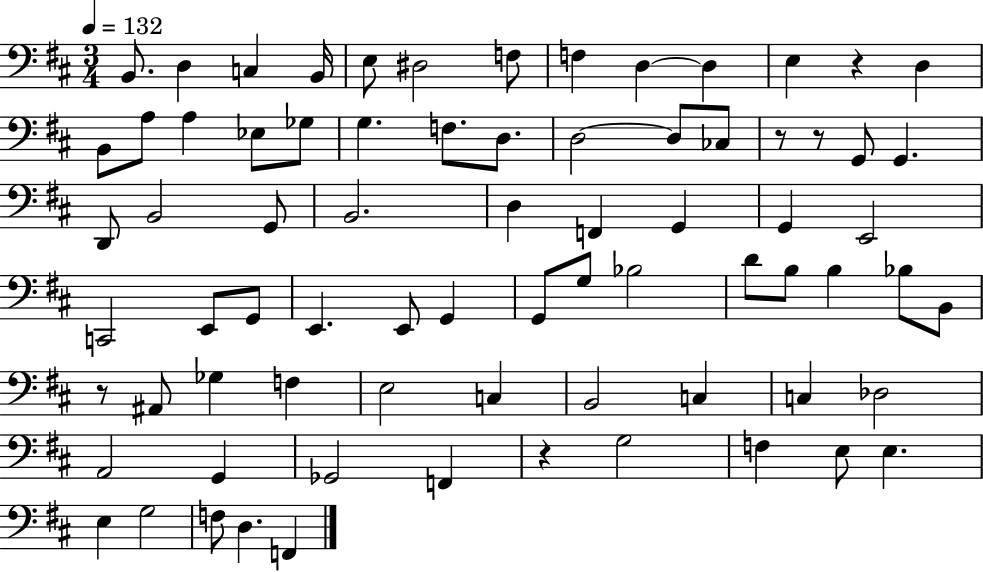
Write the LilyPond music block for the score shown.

{
  \clef bass
  \numericTimeSignature
  \time 3/4
  \key d \major
  \tempo 4 = 132
  b,8. d4 c4 b,16 | e8 dis2 f8 | f4 d4~ d4 | e4 r4 d4 | \break b,8 a8 a4 ees8 ges8 | g4. f8. d8. | d2~ d8 ces8 | r8 r8 g,8 g,4. | \break d,8 b,2 g,8 | b,2. | d4 f,4 g,4 | g,4 e,2 | \break c,2 e,8 g,8 | e,4. e,8 g,4 | g,8 g8 bes2 | d'8 b8 b4 bes8 b,8 | \break r8 ais,8 ges4 f4 | e2 c4 | b,2 c4 | c4 des2 | \break a,2 g,4 | ges,2 f,4 | r4 g2 | f4 e8 e4. | \break e4 g2 | f8 d4. f,4 | \bar "|."
}